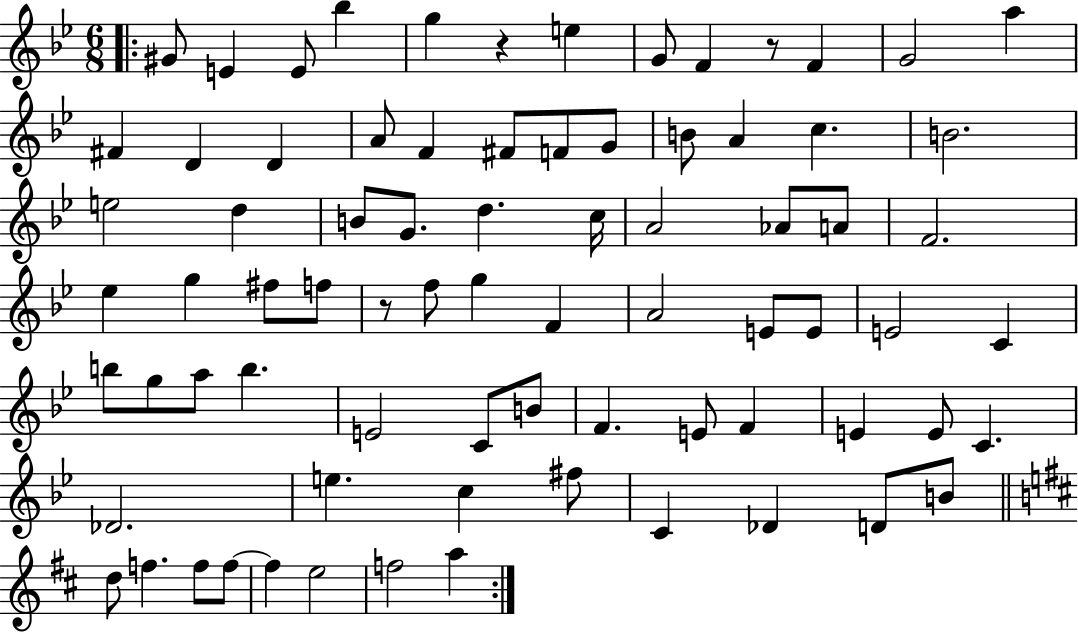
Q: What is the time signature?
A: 6/8